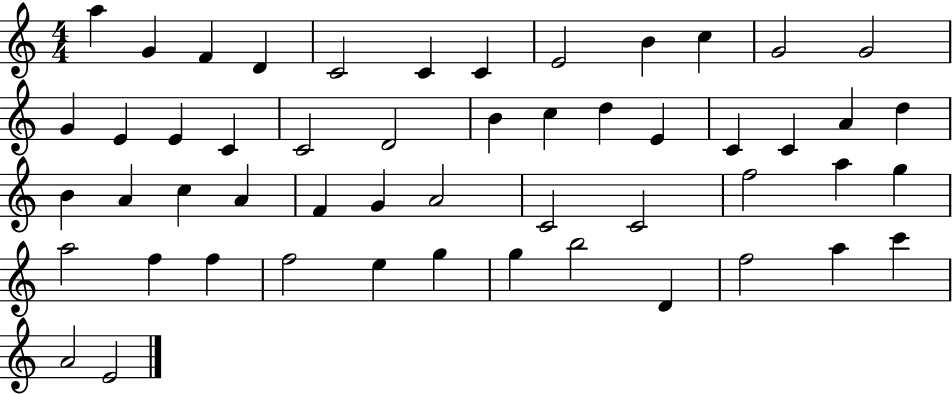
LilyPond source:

{
  \clef treble
  \numericTimeSignature
  \time 4/4
  \key c \major
  a''4 g'4 f'4 d'4 | c'2 c'4 c'4 | e'2 b'4 c''4 | g'2 g'2 | \break g'4 e'4 e'4 c'4 | c'2 d'2 | b'4 c''4 d''4 e'4 | c'4 c'4 a'4 d''4 | \break b'4 a'4 c''4 a'4 | f'4 g'4 a'2 | c'2 c'2 | f''2 a''4 g''4 | \break a''2 f''4 f''4 | f''2 e''4 g''4 | g''4 b''2 d'4 | f''2 a''4 c'''4 | \break a'2 e'2 | \bar "|."
}